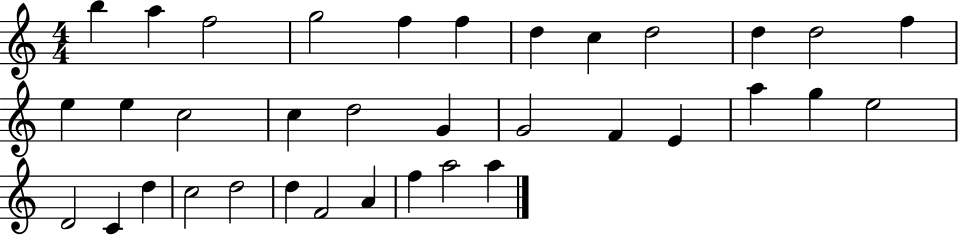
X:1
T:
M:4/4
L:1/8
K:C
b2 a2 f4 | g4 f2 f2 | d2 c2 d4 | d2 d4 f2 |
e2 e2 c4 | c2 d4 G2 | G4 F2 E2 | a2 g2 e4 |
D4 C2 d2 | c4 d4 | d2 F4 A2 | f2 a4 a2 |]